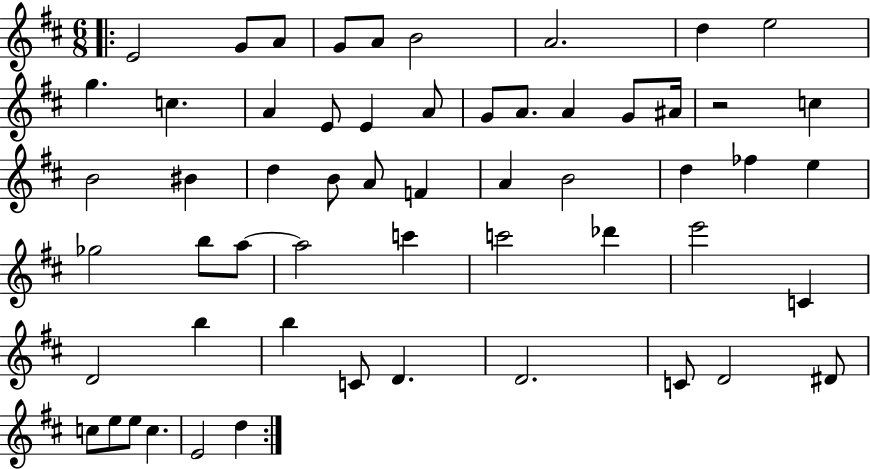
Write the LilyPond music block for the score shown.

{
  \clef treble
  \numericTimeSignature
  \time 6/8
  \key d \major
  \repeat volta 2 { \bar ".|:" e'2 g'8 a'8 | g'8 a'8 b'2 | a'2. | d''4 e''2 | \break g''4. c''4. | a'4 e'8 e'4 a'8 | g'8 a'8. a'4 g'8 ais'16 | r2 c''4 | \break b'2 bis'4 | d''4 b'8 a'8 f'4 | a'4 b'2 | d''4 fes''4 e''4 | \break ges''2 b''8 a''8~ | a''2 c'''4 | c'''2 des'''4 | e'''2 c'4 | \break d'2 b''4 | b''4 c'8 d'4. | d'2. | c'8 d'2 dis'8 | \break c''8 e''8 e''8 c''4. | e'2 d''4 | }
}